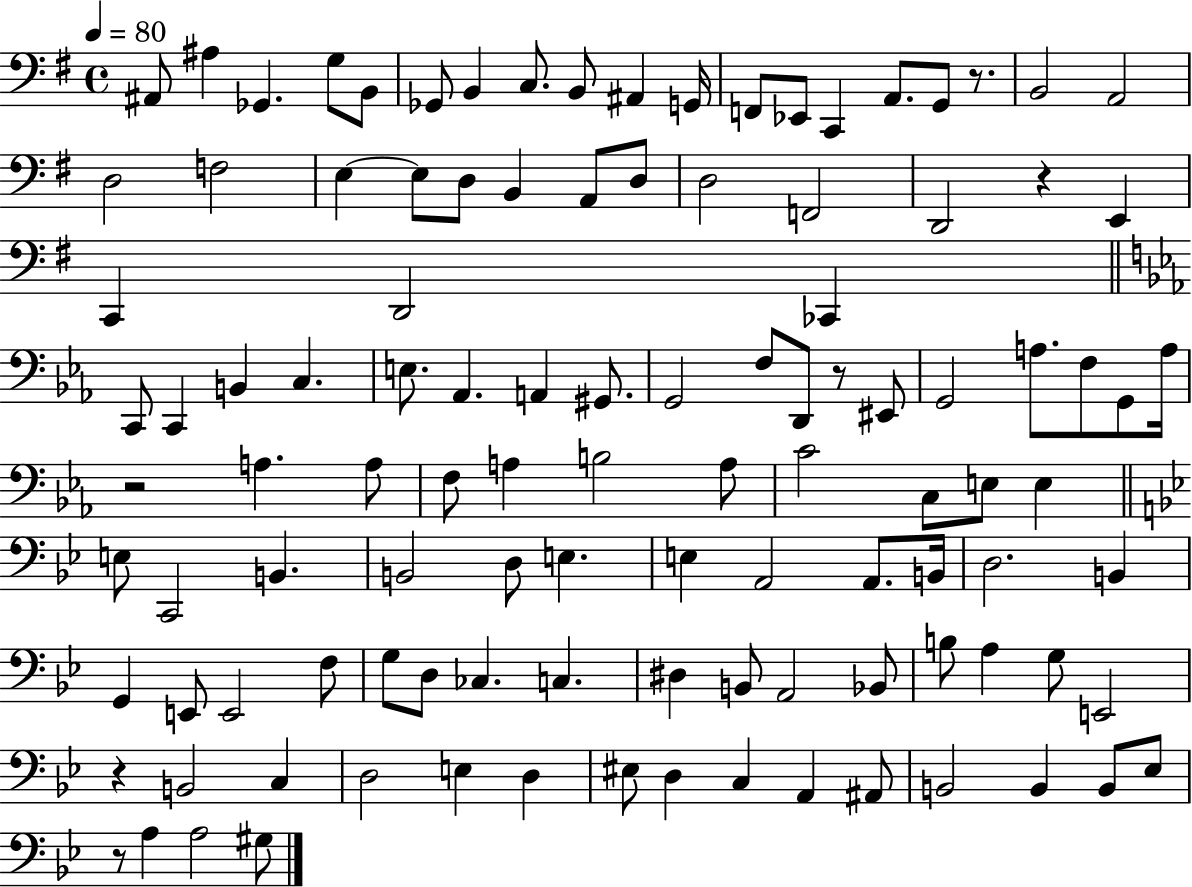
X:1
T:
M:C
L:1/8
Q:1/4=80
K:G clef=bass
^A,, ^A,2 _G,,3 =G, B,, | _G,, B,,2 C,3/2 B,, ^A,,2 =G,,/2 | =F,, _E,, C,,2 A,,3/2 G,, z3/2 | B,,4 A,,4 |
D,4 =F,4 | E,2- E, D, B,,2 A,, D, | D,4 =F,,4 | D,,4 z2 E,,2 |
C,,2 D,,4 _C,,2 ||
K:Cm clef=bass
C,, C,,2 =B,,2 C,3 | =E,3/2 A,,3 =A,,2 ^G,,3/2 | G,,4 F, D,, z ^E,, | G,,4 =A,3/2 F, G,, =A,/2 |
z4 =A,3 =A, | F, =A,2 =B,4 =A, | C4 C, =E, =E,2 ||
K:Gm clef=bass
=E, C,,4 =B,,3 | =B,,4 D, =E,3 | =E,2 A,,4 A,,3/2 =B,,/2 | D,6 =B,,2 |
G,,2 =E,, =E,,4 F, | G, D, _C,3 =C,3 | ^D,2 =B,, A,,4 _B,, | =B, A,2 G, =E,,4 |
z2 =B,,4 C,2 | D,4 =E,2 D,2 | ^E, D,2 C,2 A,,2 ^A,, | =B,,4 =B,,2 =B,, E, |
z A,2 A,4 ^G, |]